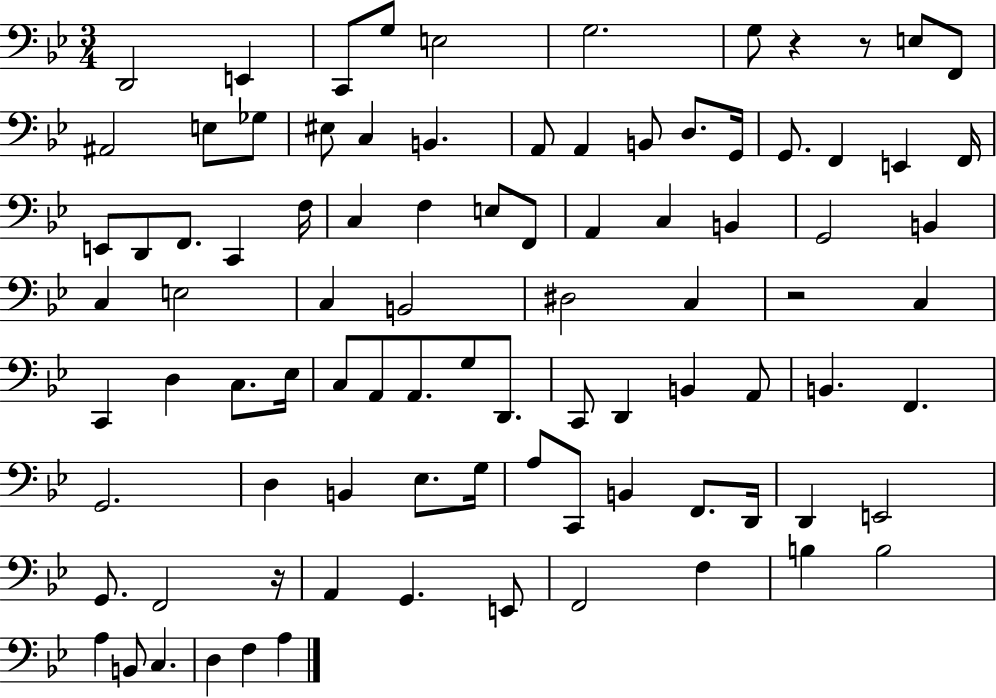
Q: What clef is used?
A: bass